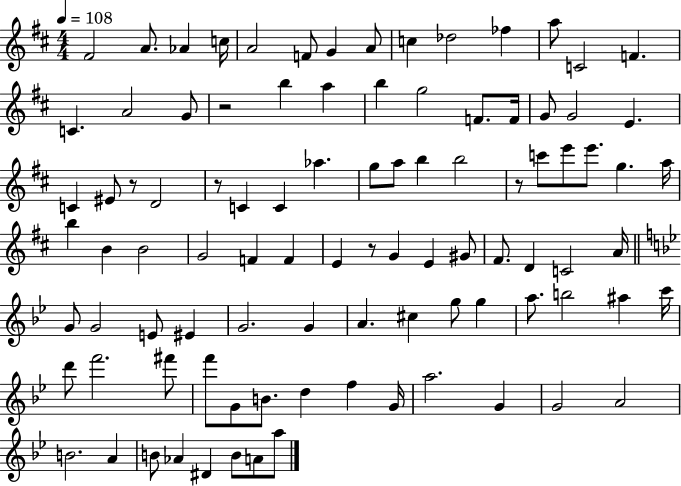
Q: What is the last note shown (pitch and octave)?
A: A5